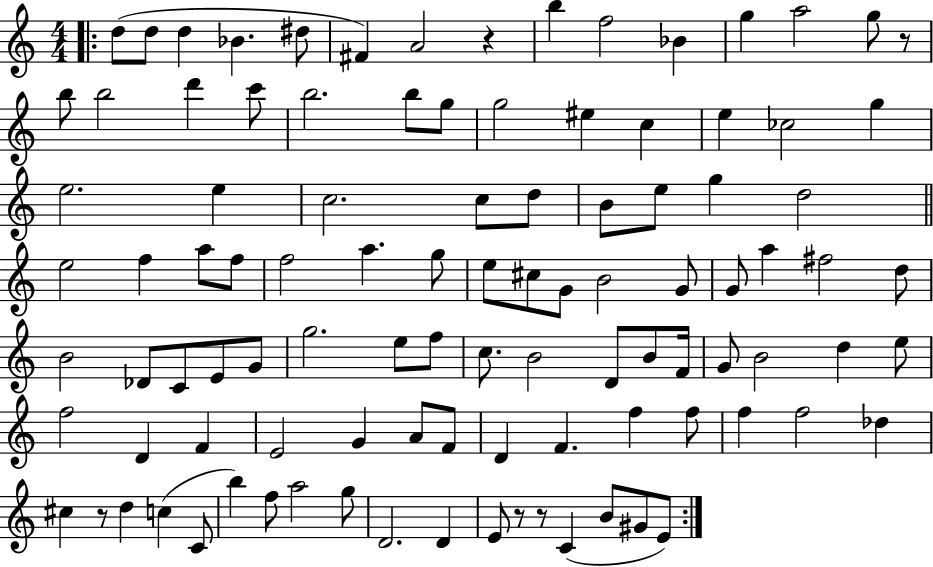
D5/e D5/e D5/q Bb4/q. D#5/e F#4/q A4/h R/q B5/q F5/h Bb4/q G5/q A5/h G5/e R/e B5/e B5/h D6/q C6/e B5/h. B5/e G5/e G5/h E#5/q C5/q E5/q Cb5/h G5/q E5/h. E5/q C5/h. C5/e D5/e B4/e E5/e G5/q D5/h E5/h F5/q A5/e F5/e F5/h A5/q. G5/e E5/e C#5/e G4/e B4/h G4/e G4/e A5/q F#5/h D5/e B4/h Db4/e C4/e E4/e G4/e G5/h. E5/e F5/e C5/e. B4/h D4/e B4/e F4/s G4/e B4/h D5/q E5/e F5/h D4/q F4/q E4/h G4/q A4/e F4/e D4/q F4/q. F5/q F5/e F5/q F5/h Db5/q C#5/q R/e D5/q C5/q C4/e B5/q F5/e A5/h G5/e D4/h. D4/q E4/e R/e R/e C4/q B4/e G#4/e E4/e